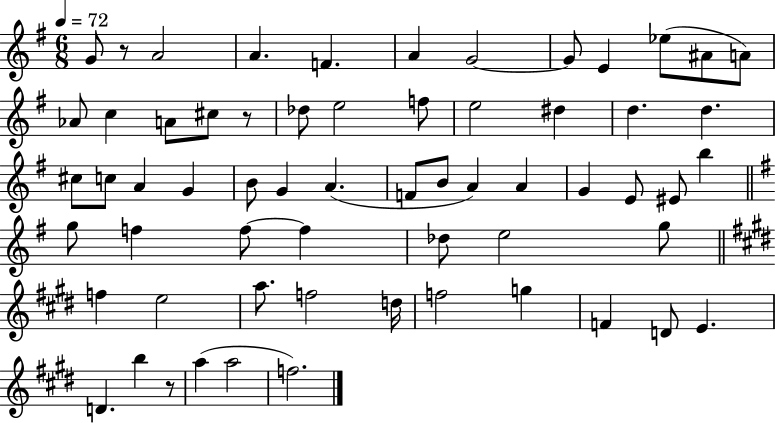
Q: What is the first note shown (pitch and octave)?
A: G4